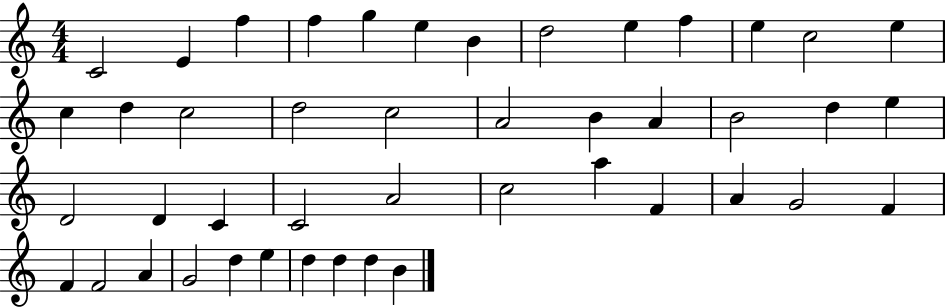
{
  \clef treble
  \numericTimeSignature
  \time 4/4
  \key c \major
  c'2 e'4 f''4 | f''4 g''4 e''4 b'4 | d''2 e''4 f''4 | e''4 c''2 e''4 | \break c''4 d''4 c''2 | d''2 c''2 | a'2 b'4 a'4 | b'2 d''4 e''4 | \break d'2 d'4 c'4 | c'2 a'2 | c''2 a''4 f'4 | a'4 g'2 f'4 | \break f'4 f'2 a'4 | g'2 d''4 e''4 | d''4 d''4 d''4 b'4 | \bar "|."
}